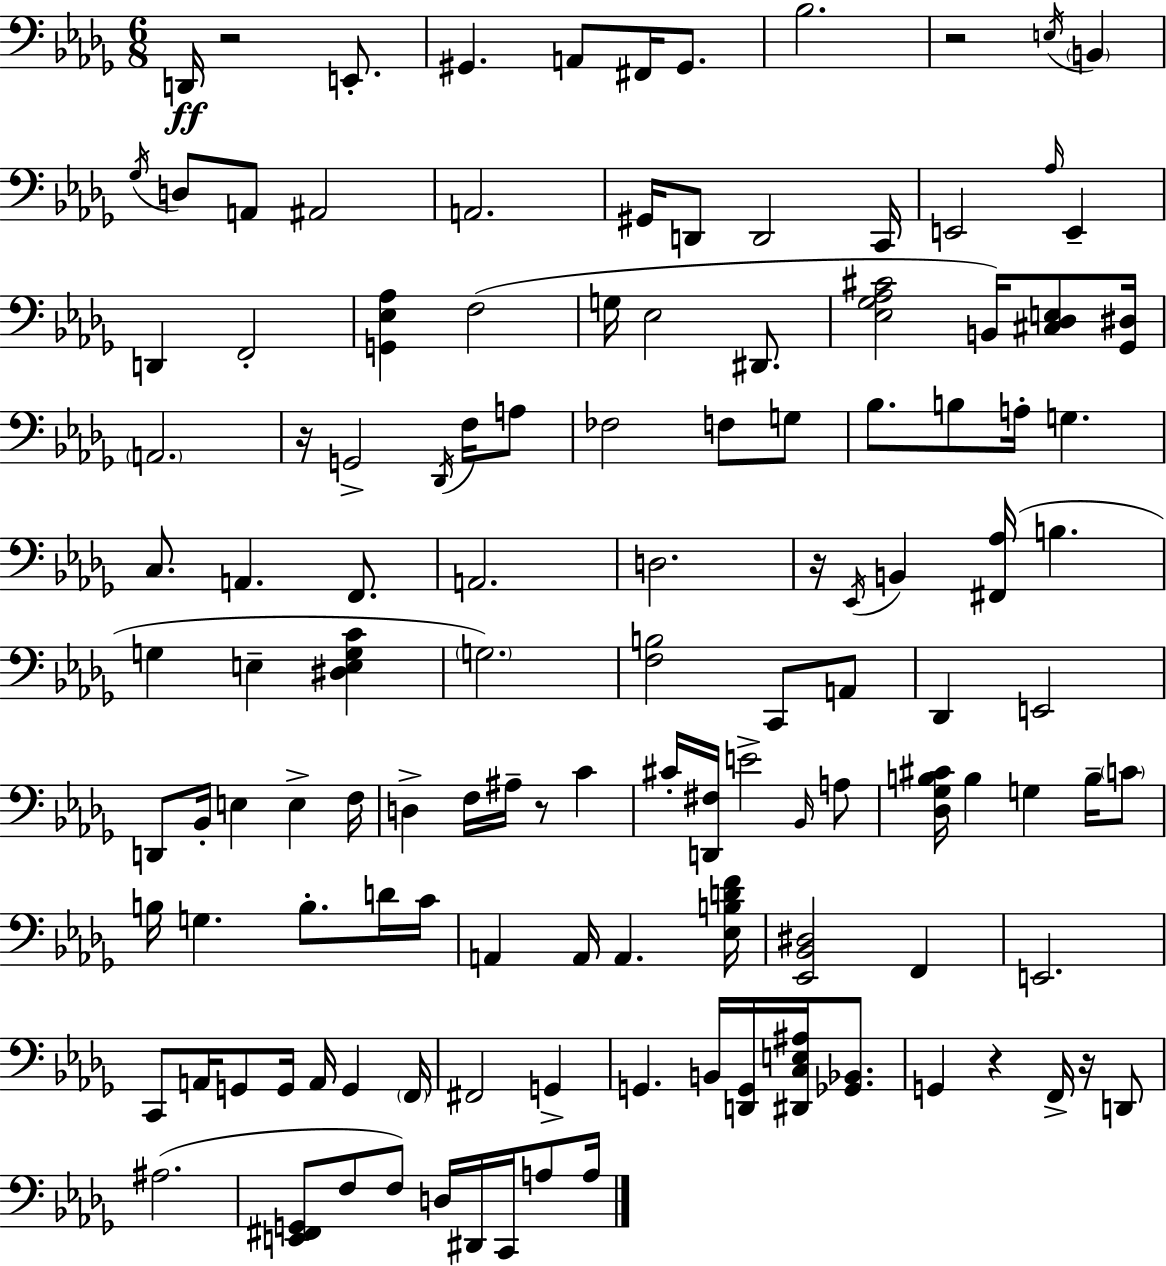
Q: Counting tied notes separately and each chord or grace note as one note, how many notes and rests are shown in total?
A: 126